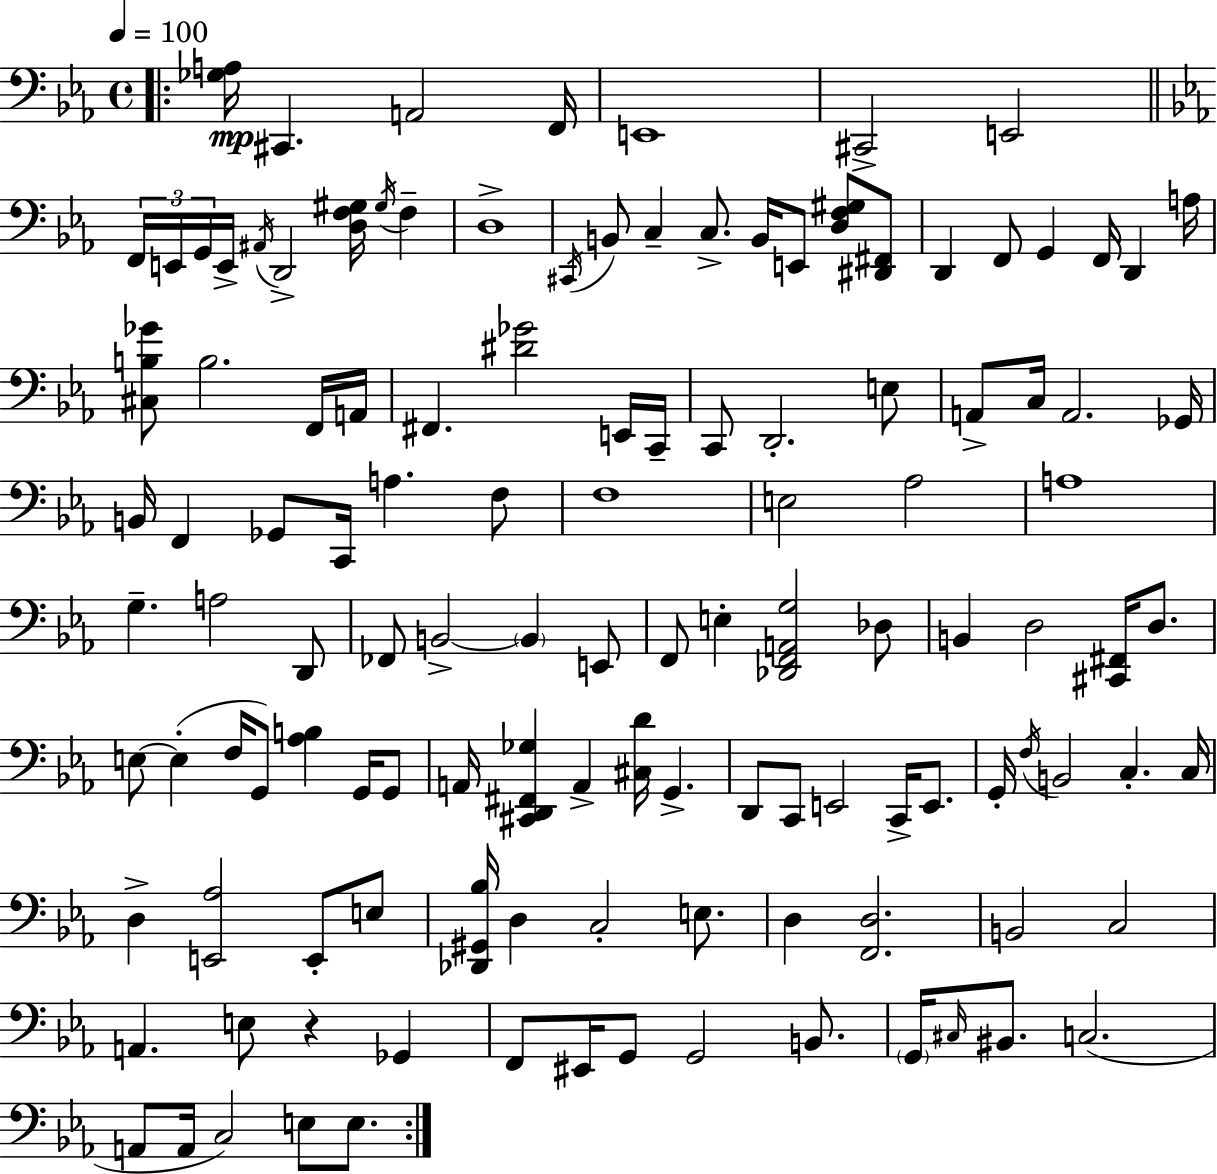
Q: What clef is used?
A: bass